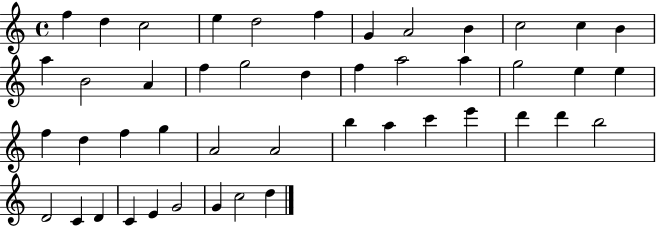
F5/q D5/q C5/h E5/q D5/h F5/q G4/q A4/h B4/q C5/h C5/q B4/q A5/q B4/h A4/q F5/q G5/h D5/q F5/q A5/h A5/q G5/h E5/q E5/q F5/q D5/q F5/q G5/q A4/h A4/h B5/q A5/q C6/q E6/q D6/q D6/q B5/h D4/h C4/q D4/q C4/q E4/q G4/h G4/q C5/h D5/q